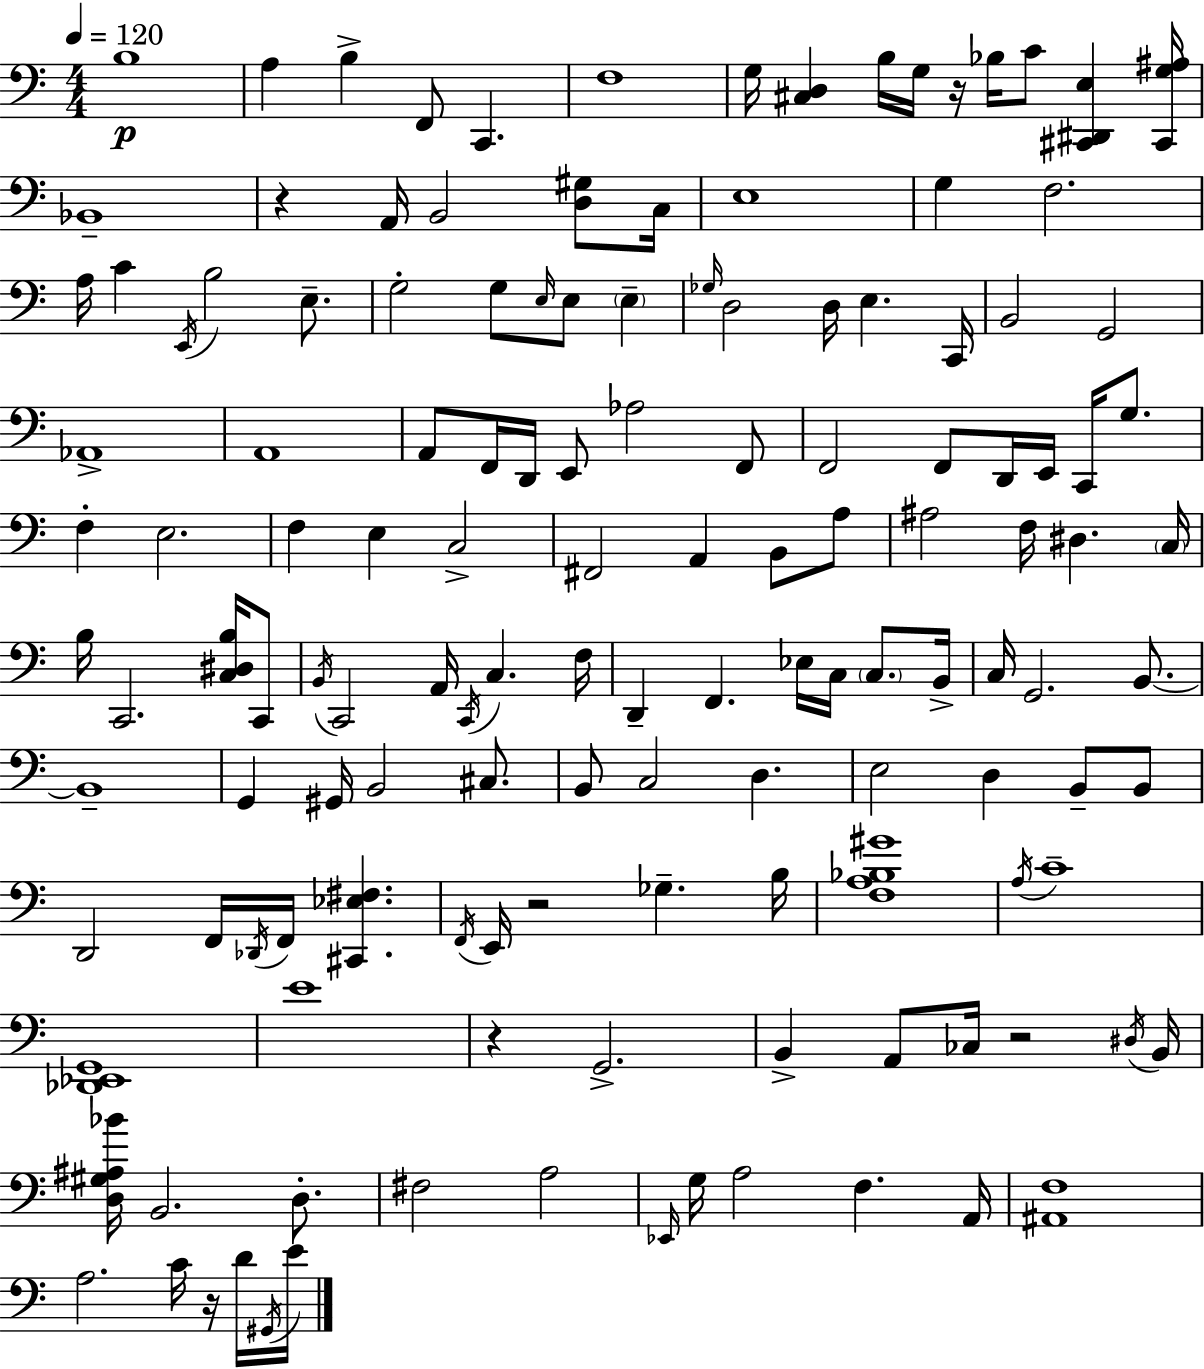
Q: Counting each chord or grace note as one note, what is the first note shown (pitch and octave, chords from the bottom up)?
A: B3